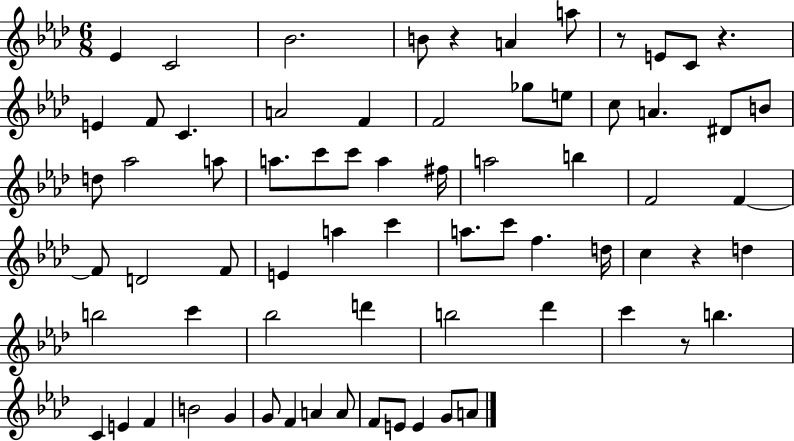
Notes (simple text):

Eb4/q C4/h Bb4/h. B4/e R/q A4/q A5/e R/e E4/e C4/e R/q. E4/q F4/e C4/q. A4/h F4/q F4/h Gb5/e E5/e C5/e A4/q. D#4/e B4/e D5/e Ab5/h A5/e A5/e. C6/e C6/e A5/q F#5/s A5/h B5/q F4/h F4/q F4/e D4/h F4/e E4/q A5/q C6/q A5/e. C6/e F5/q. D5/s C5/q R/q D5/q B5/h C6/q Bb5/h D6/q B5/h Db6/q C6/q R/e B5/q. C4/q E4/q F4/q B4/h G4/q G4/e F4/q A4/q A4/e F4/e E4/e E4/q G4/e A4/e